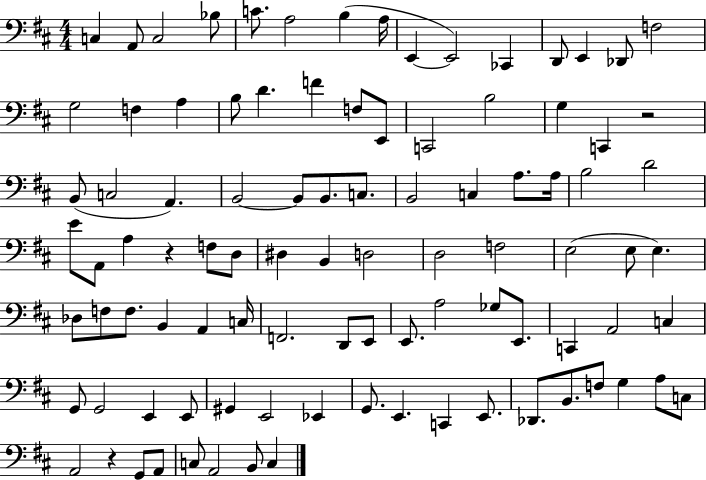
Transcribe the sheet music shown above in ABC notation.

X:1
T:
M:4/4
L:1/8
K:D clef=bass
=C,2 A,, =C,4 _B, | =C3/2 A,4 (B,2 A,/2 | E,,2- E,,4) _C,,2 | D,, E,,2 _D,, =F,4 |
G,4 =F,2 A,2 | B, D3 =F2 =F, E,, | =C,,4 B,4 | G,2 =C,,2 z4 |
(B,, =C,4 A,,3) | B,,4- B,, B,,3/2 =C,3/2 | B,,4 =C,2 A,3/2 A,/2 | B,4 D4 |
E A,, A,2 z2 =F, D, | ^D,2 B,,2 =D,4 | D,4 =F,4 | (E,4 E, E,3) |
_D, =F, =F,3/2 B,,2 A,,2 =C,/2 | =F,,6 D,, E,, | E,,3/2 A,4 _G, E,,3/2 | =C,,2 A,,4 =C,2 |
G,, G,,4 E,,2 E,, | ^G,,2 E,,4 _E,,2 | G,,3/2 E,,3 =C,,2 E,,3/2 | _D,,3/2 B,,3/2 =F, G,2 A, =C, |
A,,4 z2 G,, A,, | =C, A,,4 B,, =C,2 |]